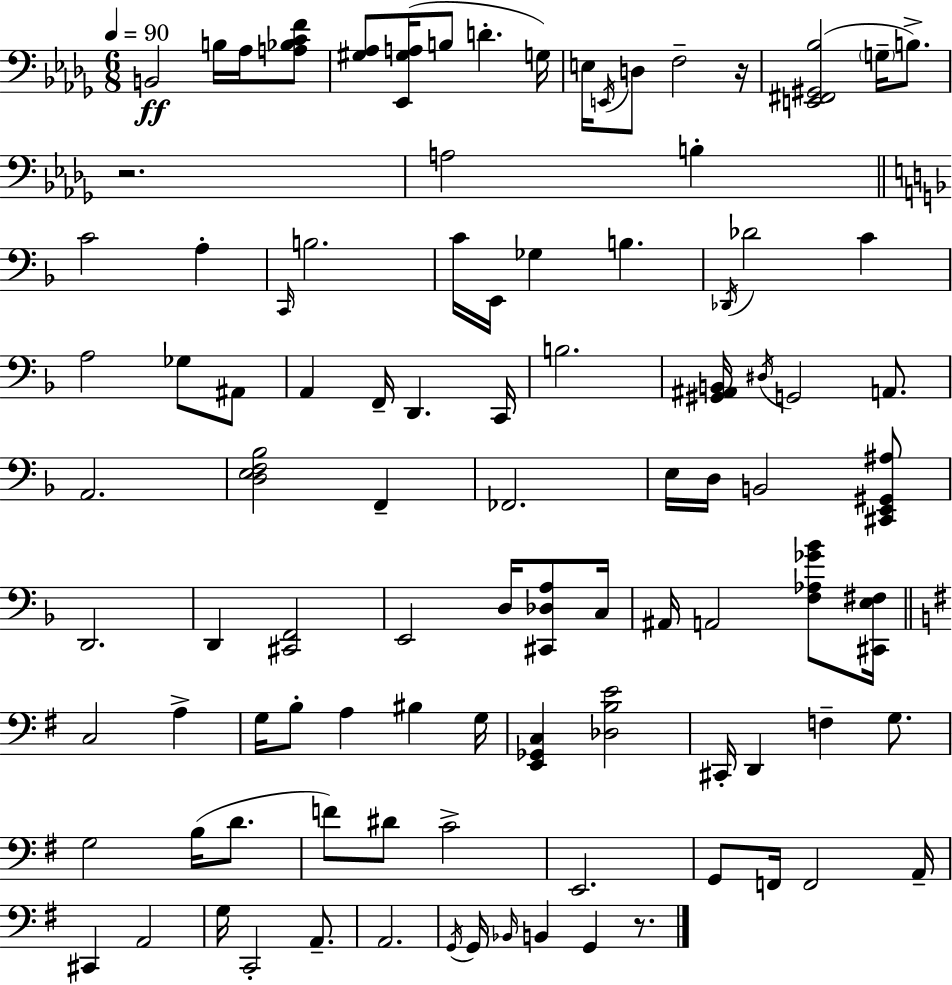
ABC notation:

X:1
T:
M:6/8
L:1/8
Q:1/4=90
K:Bbm clef=bass
!ff!=B,,4 =B,/2 A,/2 [=A,_B,CF] | [^G,A,] ([E,,^G,=A,]/2 =B, .=D3 =G,/2) | =E,/2 {/=E,,/2} =D, !tenuto!F,4 z/2 | ([=E,,^F,,^G,,B,]4 !tenuto!=G,/2 !accent!=B,3/2) |
z6 | =A,4 .=B,2 ||
K:F clef=bass
C4 .A,2 | {C,,/2} =B,6 | C/2 E,,/2 _G,2 =B,3 | {/_D,,/2} _D4 C2 |
A,4 _G, ^A,, | A,,2 !tenuto!F,,/2 D,,3 C,,/2 | =B,6 | [^G,,^A,,=B,,]/2 {/^D,/2} =G,,4 =A,,3/2 |
A,,6 | [D,E,F,B,]4 !tenuto!F,,2 | _F,,6 | E,/2 D,/2 =B,,4 [^C,,E,,^G,,^A,] |
D,,6 | D,,2 [^C,,F,,]4 | E,,4 D,/2 [^C,,_D,A,] =C,/2 | ^A,,/2 =A,,4 [F,_A,_GB] [^C,,E,^F,]/2 ||
K:Em clef=bass
C,4 !accent!A,2 | G,/2 .B, A,2 ^B,2 G,/2 | [E,,_G,,C,]2 [_D,B,E]4 | .^C,,/2 D,,2 !tenuto!=F,2 G,3/2 |
G,4 (B,/2 D3/2 | =F) ^D !accent!C4 | E,,6 | G,, =F,,/2 =F,,4 !tenuto!A,,/2 |
^C,,2 A,,4 | G,/2 .C,,4 !tenuto!A,,3/2 | A,,6 | {/G,,/2} G,,/2 {_B,,/2} =B,,2 G,,2 z3/2 |]